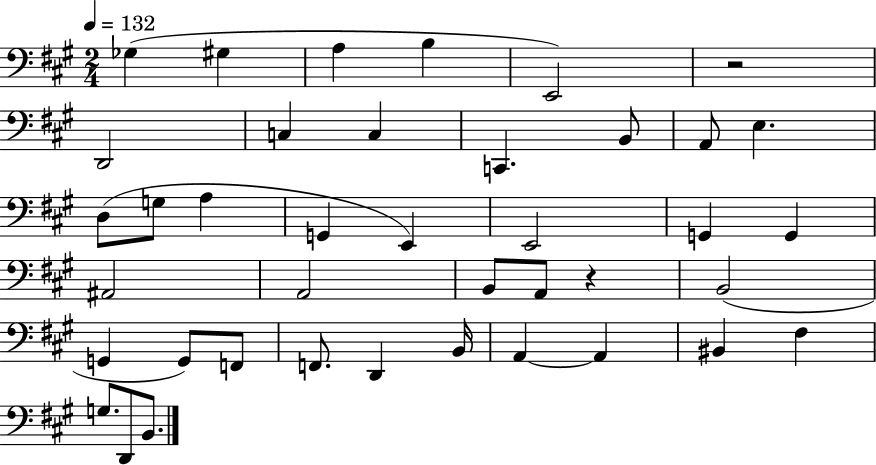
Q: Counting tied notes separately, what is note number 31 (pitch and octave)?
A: B2